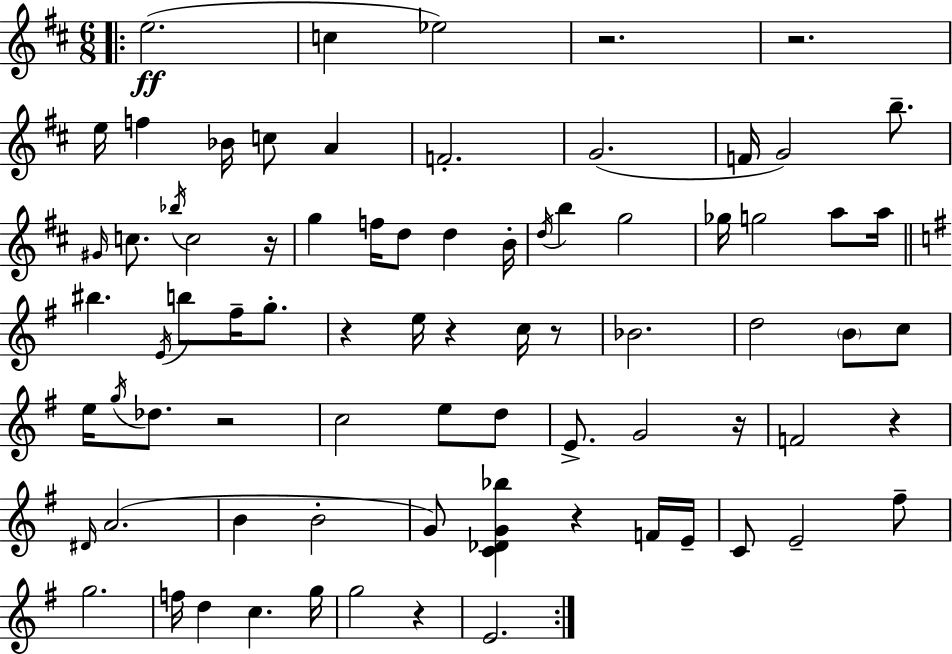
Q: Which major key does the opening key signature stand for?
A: D major